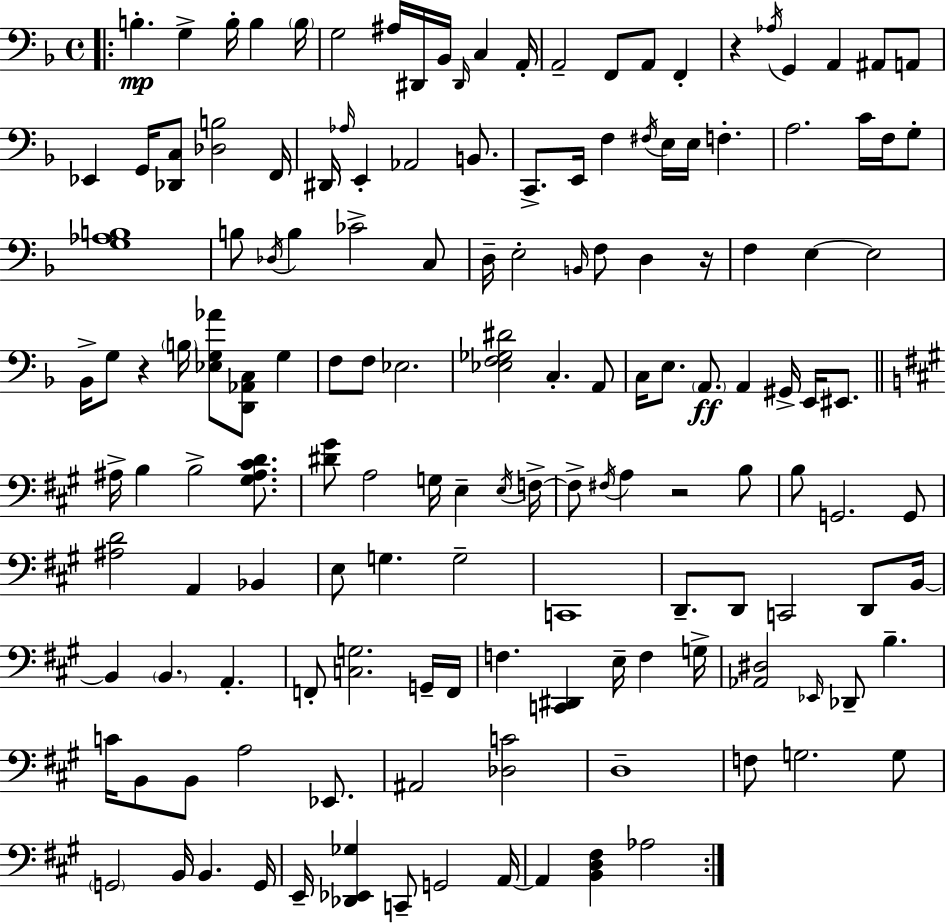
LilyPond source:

{
  \clef bass
  \time 4/4
  \defaultTimeSignature
  \key f \major
  \repeat volta 2 { \bar ".|:" b4.-.\mp g4-> b16-. b4 \parenthesize b16 | g2 ais16 dis,16 bes,16 \grace { dis,16 } c4 a,16-. | a,2-- f,8 a,8 f,4-. | r4 \acciaccatura { aes16 } g,4 a,4 ais,8 a,8 | \break ees,4 g,16 <des, c>8 <des b>2 f,16 | dis,16 \grace { aes16 } e,4-. aes,2 b,8. | c,8.-> e,16 f4 \acciaccatura { fis16 } e16 e16 f4.-. | a2. c'16 f16 g8-. | \break <g aes b>1 | b8 \acciaccatura { des16 } b4 ces'2-> c8 | d16-- e2-. \grace { b,16 } f8 d4 r16 | f4 e4~ e2 | \break bes,16-> g8 r4 \parenthesize b16 <ees g aes'>8 <d, aes, c>8 g4 | f8 f8 ees2. | <ees f ges dis'>2 c4.-. a,8 | c16 e8. \parenthesize a,8.\ff a,4 gis,16-> e,16 eis,8. | \break \bar "||" \break \key a \major ais16-> b4 b2-> <gis ais cis' d'>8. | <dis' gis'>8 a2 g16 e4-- \acciaccatura { e16 } f16->~ | f8-> \acciaccatura { fis16 } a4 r2 b8 | b8 g,2. g,8 | \break <ais d'>2 a,4 bes,4 | e8 g4. g2-- | c,1 | d,8.-- d,8 c,2 d,8 b,16~ | \break b,4 \parenthesize b,4. a,4.-. | f,8-. <c g>2. g,16-- f,16 | f4. <c, dis,>4 e16-- f4 g16-> | <aes, dis>2 \grace { ees,16 } des,8-- b4.-- | \break c'16 b,8 b,8 a2 ees,8. | ais,2 <des c'>2 | d1-- | f8 g2. g8 | \break \parenthesize g,2 b,16 b,4. g,16 | e,16-- <des, ees, ges>4 c,8-- g,2 a,16~ | a,4 <b, d fis>4 aes2 | }
}